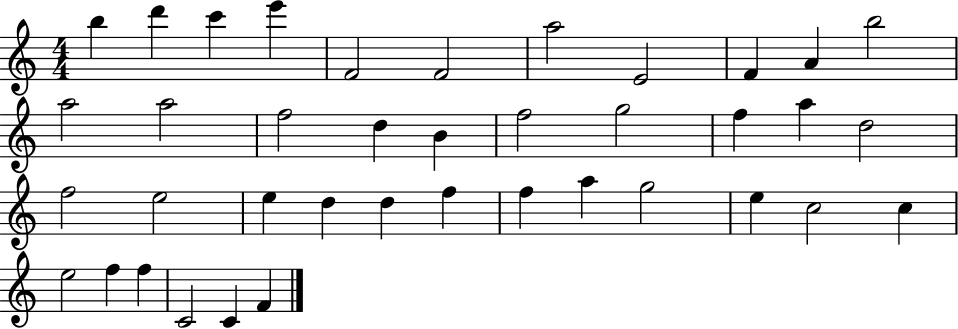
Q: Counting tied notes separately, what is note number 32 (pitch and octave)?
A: C5